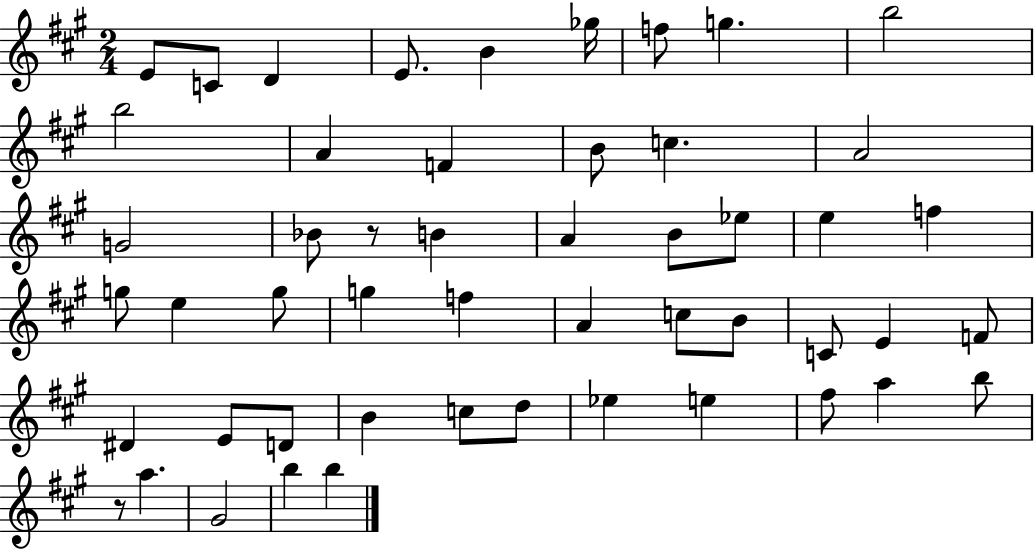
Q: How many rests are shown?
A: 2